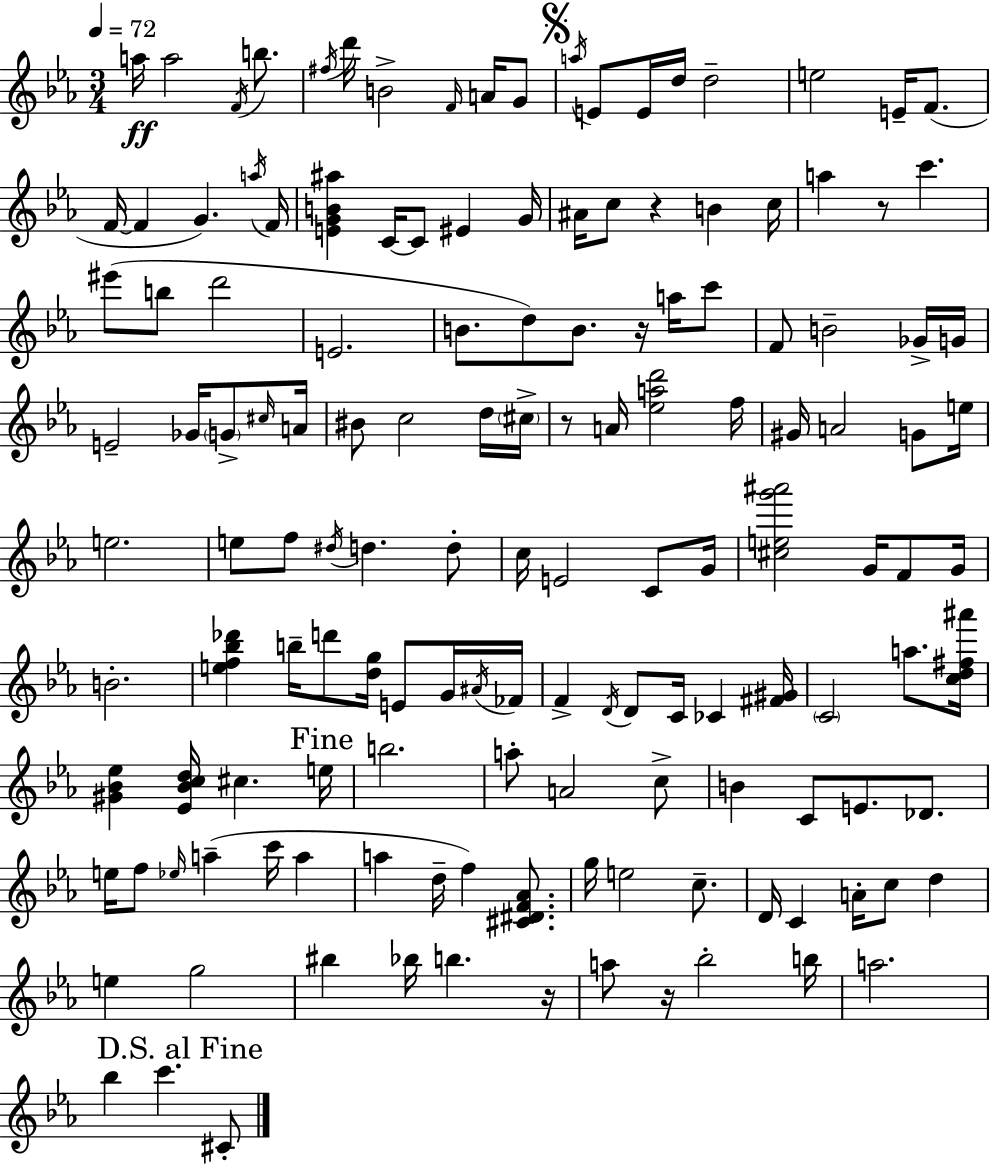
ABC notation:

X:1
T:
M:3/4
L:1/8
Q:1/4=72
K:Eb
!ff!=a/2 =a4 {/F/2} =b3/2 | {/^f/2} d'/2 !accent!=B4 {=F/2} =A/2 G !segno!| {/=a/2} =E =E/2 d/2 !tenuto!d4 | =e4 !tenuto!=E/2 (F3/2 |
F/2- F2 G3) {/=a/2} F/2 | [=EG=B^a]2 C/2- C ^E2 G/2 | ^A/2 c z2 =B2 c/2 | =a2 z c'3 |
(^e' =b d'4 | =E6 | =B3/2 d) =B3/2 z/2 =a/2 c' | F !tenuto!=B4 !accent!_G/2 =G/2 |
!tenuto!=E4 _G/2 !accent!=G {^c/2} =A/2 | ^B c4 d/2 !accent!^c/2 | z =A/2 [e=ad']4 f/2 | ^G/2 =A4 =G =e/2 |
=e6 | =e f {/^d/2} =d3 .=d | c/2 =E4 C G/2 | [^c=eg'^a']4 G/2 F G/2 |
.=B6 | [=efb_d']2 !tenuto!=b/2 =d' [=dg]/2 =E G/2 {/^A/2} _F/2 | !accent!F2 {/D/2} D C/2 _C2 [^F^G]/2 | C4 =a3/2 [cd^f^a']/2 |
[^GBe]2 [EBcd]/2 ^c3 =e/2 "^Fine"| =b6 | .=a =A4 !accent!c | =B2 C =E3/2 _D3/2 |
=e/2 f {_e/2} (!tenuto!=a2 c'/2 =a2 | =a2 !tenuto!d/2 f2) [^C^DF_A]3/2 | g/2 =e4 !tenuto!c3/2 | D/2 C2 .=A/2 c d2 |
=e2 g4 | ^b2 _b/2 =b3 z/2 | =a z/2 .b4 =b/2 | =a6 |
b2 c'3 .^C "^D.S. al Fine"|]